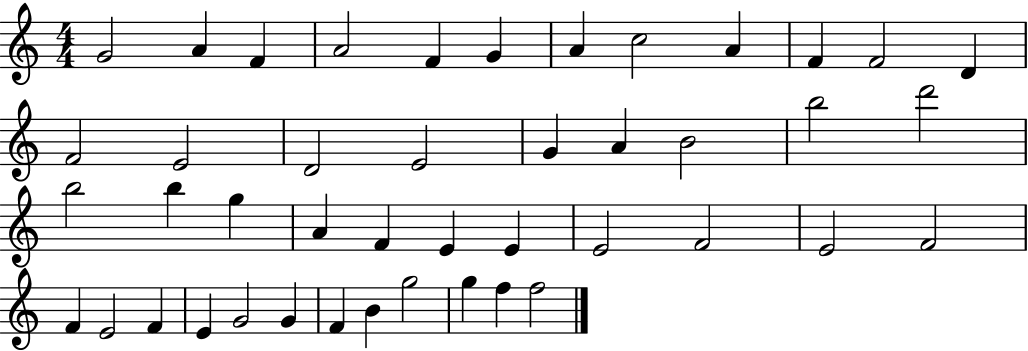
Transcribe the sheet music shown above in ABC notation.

X:1
T:
M:4/4
L:1/8
K:C
G4 A2 F2 | A4 F2 G2 | A2 c4 A2 | F2 F4 D2 |
F4 E4 | D4 E4 | G2 A2 B4 | b4 d'4 |
b4 b2 g2 | A2 F2 E2 E2 | E4 F4 | E4 F4 |
F2 E4 F2 | E2 G4 G2 | F2 B2 g4 | g2 f2 f4 |]